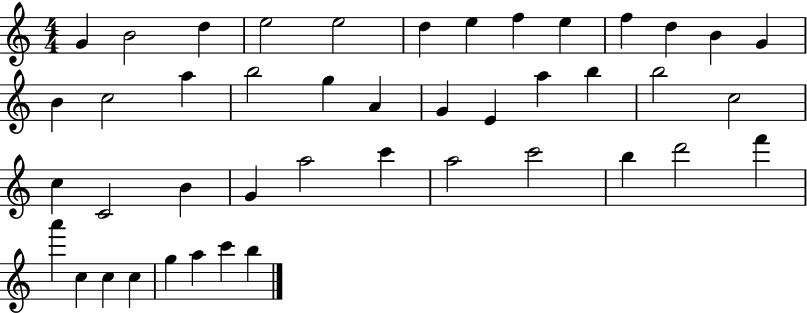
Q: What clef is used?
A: treble